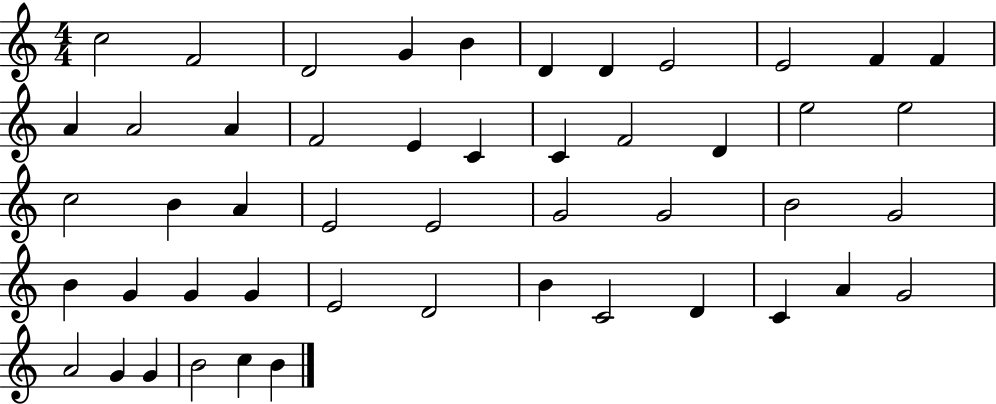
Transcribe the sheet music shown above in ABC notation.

X:1
T:
M:4/4
L:1/8
K:C
c4 F4 | D4 G2 B2 | D2 D2 E4 | E4 F2 F2 |
A2 A4 A2 | F4 E2 C2 | C2 F4 D2 | e4 e4 |
c4 B2 A2 | E4 E4 | G4 G4 | B4 G4 |
B2 G2 G2 G2 | E4 D4 | B2 C4 D2 | C2 A2 G4 |
A4 G2 G2 | B4 c2 B2 |]